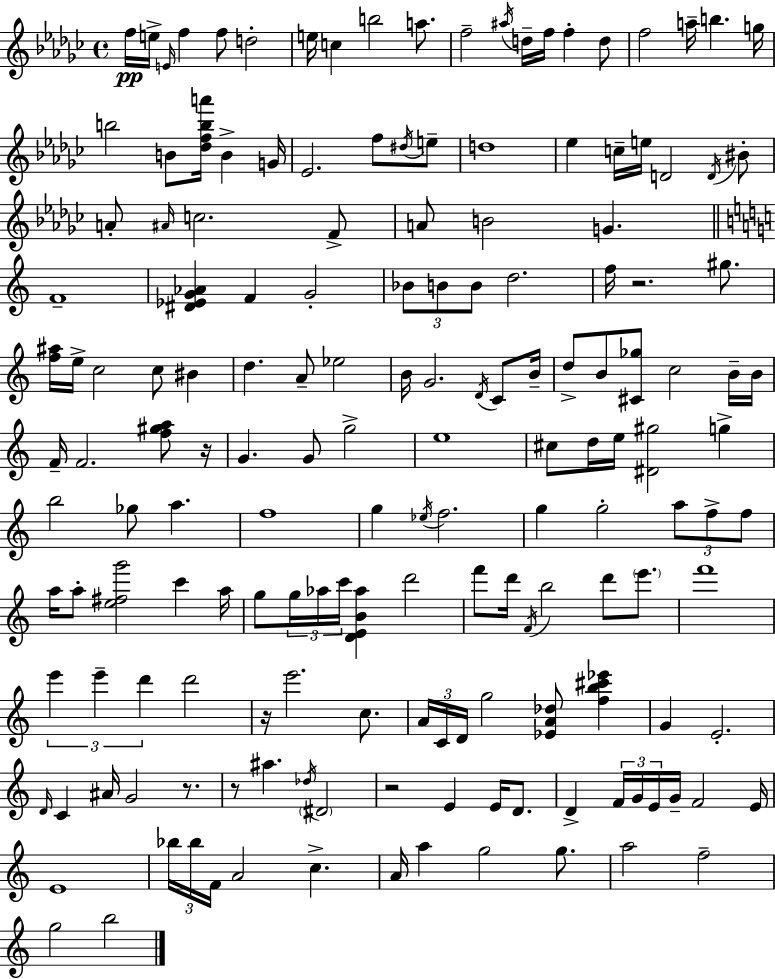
F5/s E5/s {E4/s} F5/q F5/e D5/h E5/s C5/q B5/h A5/e. F5/h {A#5/s} D5/s F5/s F5/q D5/e F5/h A5/s B5/q. G5/s B5/h B4/e [Db5,F5,B5,A6]/s B4/q G4/s Eb4/h. F5/e {D#5/s} E5/e D5/w Eb5/q C5/s E5/s D4/h {D4/s} B#4/e A4/e {A#4/s} C5/h. F4/e A4/e B4/h G4/q. F4/w [D#4,Eb4,G4,Ab4]/q F4/q G4/h 3(Bb4/e B4/e B4/e) D5/h. F5/s R/h. G#5/e. [F5,A#5]/s E5/s C5/h C5/e B#4/q D5/q. A4/e Eb5/h B4/s G4/h. {D4/s} C4/e B4/s D5/e B4/e [C#4,Gb5]/e C5/h B4/s B4/s F4/s F4/h. [F5,G#5,A5]/e R/s G4/q. G4/e G5/h E5/w C#5/e D5/s E5/s [D#4,G#5]/h G5/q B5/h Gb5/e A5/q. F5/w G5/q {Eb5/s} F5/h. G5/q G5/h 3(A5/e F5/e F5/e) A5/s A5/e [E5,F#5,G6]/h C6/q A5/s G5/e 3(G5/s Ab5/s C6/s) [D4,E4,B4,Ab5]/q D6/h F6/e D6/s {F4/s} B5/h D6/e E6/e. F6/w 3(E6/q E6/q D6/q) D6/h R/s E6/h. C5/e. 3(A4/s C4/s D4/s) G5/h [Eb4,A4,Db5]/e [F5,B5,C#6,Eb6]/q G4/q E4/h. {D4/s} C4/q A#4/s G4/h R/e. R/e A#5/q. {Db5/s} D#4/h R/h E4/q E4/s D4/e. D4/q 3(F4/s G4/s E4/s) G4/s F4/h E4/s E4/w 3(Bb5/s Bb5/s F4/s) A4/h C5/q. A4/s A5/q G5/h G5/e. A5/h F5/h G5/h B5/h